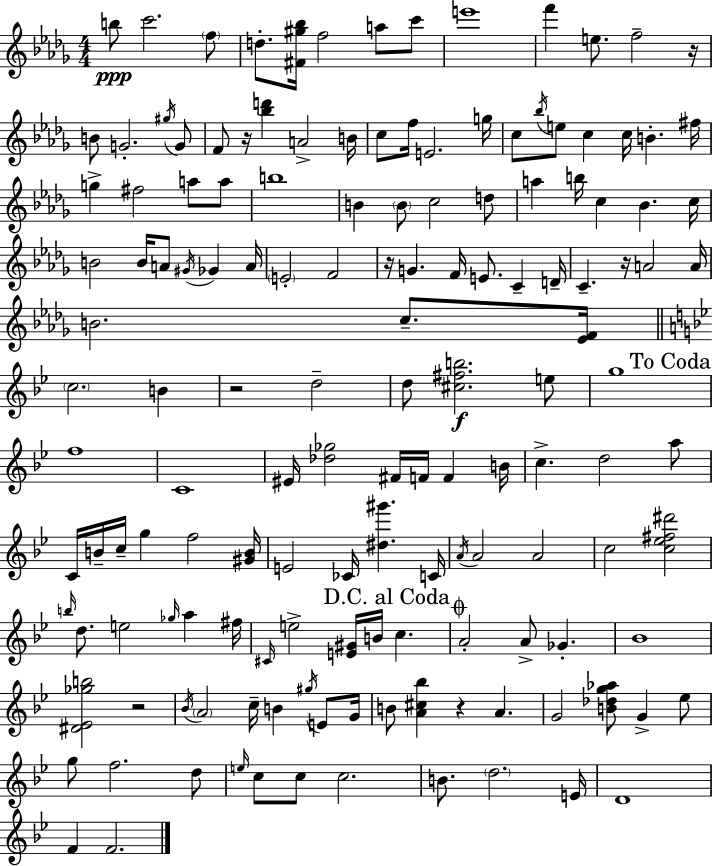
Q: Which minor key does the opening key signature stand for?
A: Bb minor